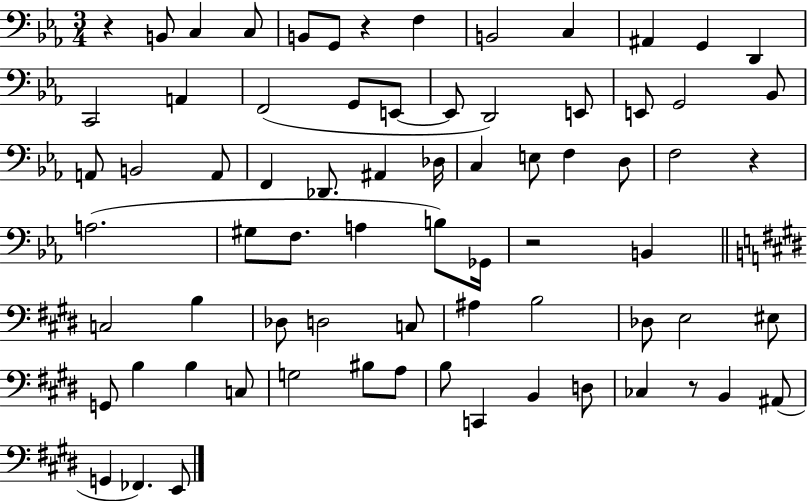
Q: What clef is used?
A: bass